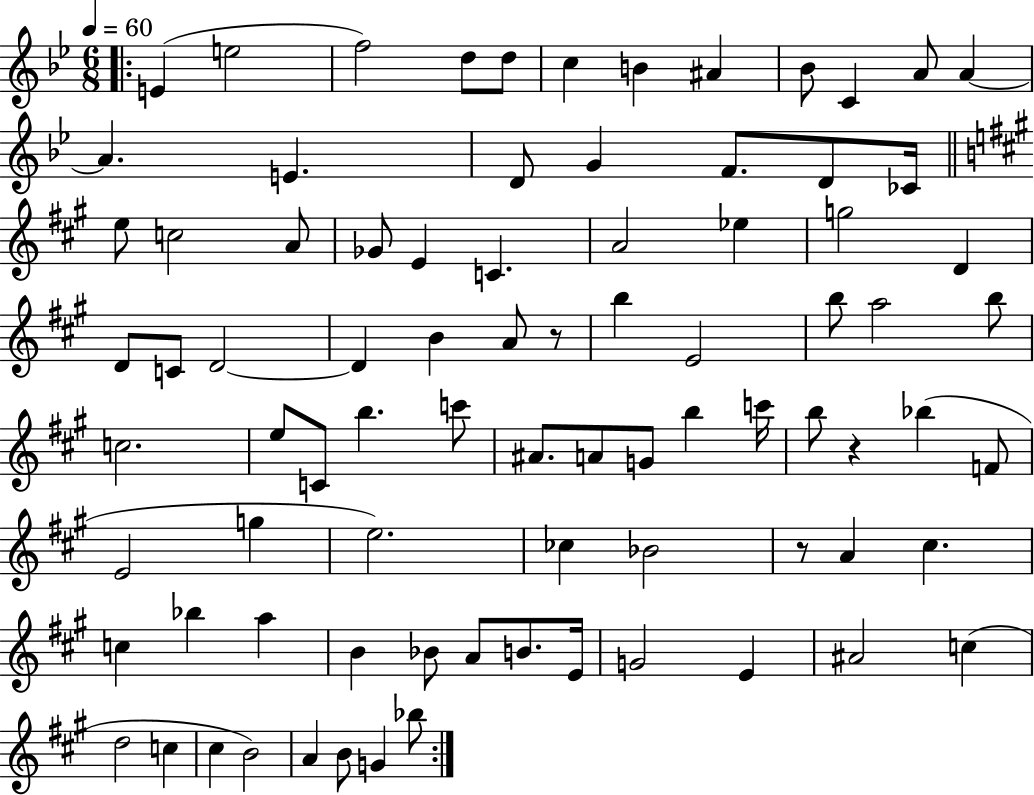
E4/q E5/h F5/h D5/e D5/e C5/q B4/q A#4/q Bb4/e C4/q A4/e A4/q A4/q. E4/q. D4/e G4/q F4/e. D4/e Cb4/s E5/e C5/h A4/e Gb4/e E4/q C4/q. A4/h Eb5/q G5/h D4/q D4/e C4/e D4/h D4/q B4/q A4/e R/e B5/q E4/h B5/e A5/h B5/e C5/h. E5/e C4/e B5/q. C6/e A#4/e. A4/e G4/e B5/q C6/s B5/e R/q Bb5/q F4/e E4/h G5/q E5/h. Cb5/q Bb4/h R/e A4/q C#5/q. C5/q Bb5/q A5/q B4/q Bb4/e A4/e B4/e. E4/s G4/h E4/q A#4/h C5/q D5/h C5/q C#5/q B4/h A4/q B4/e G4/q Bb5/e